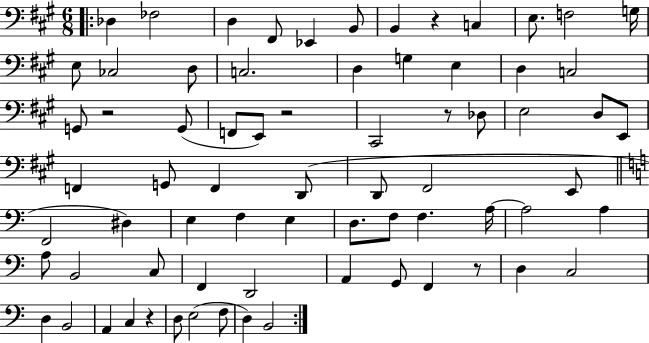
X:1
T:
M:6/8
L:1/8
K:A clef=bass
|: _D,2 _F,4 | D,2 F,, _E,,2 B,, | B,,2 z2 =C,2 | E,3/2 =F,4 =G,/2 |
E, _C,4 D, | =C,6 | D,2 =G,2 E,2 | D,2 =C,4 |
=G,, z4 (=G,, | =F,, E,,) z4 | C,,4 z _D, | E,4 D, E,, |
=F,,2 =G,, =F,,2 (D,, | D,, F,,4 E,, ||
K:C clef=bass
F,,4 ^D,2) | E,2 F,2 E,2 | D,3/2 F, F,3 A,/2- | A,4 A,2 |
A, B,,4 C, | F,,2 D,,4 | A,,2 G,, F,,2 z | D,2 C,4 |
D,2 B,,4 | A,,2 C,2 z2 | D, (E,4 F, | D,2) B,,4 :|